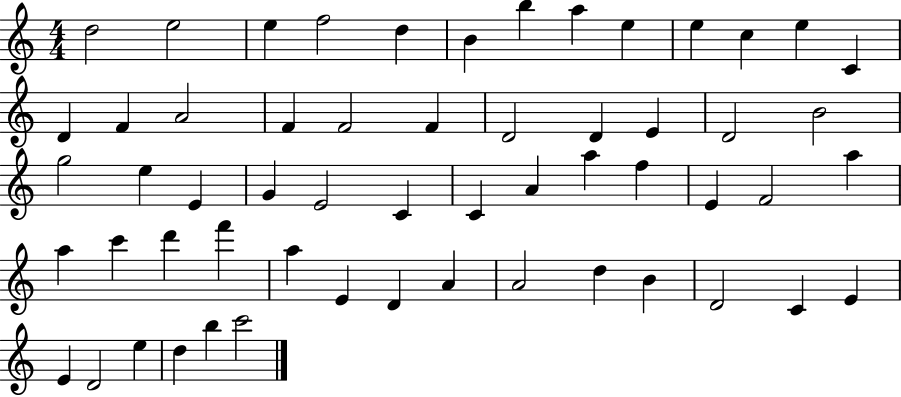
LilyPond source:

{
  \clef treble
  \numericTimeSignature
  \time 4/4
  \key c \major
  d''2 e''2 | e''4 f''2 d''4 | b'4 b''4 a''4 e''4 | e''4 c''4 e''4 c'4 | \break d'4 f'4 a'2 | f'4 f'2 f'4 | d'2 d'4 e'4 | d'2 b'2 | \break g''2 e''4 e'4 | g'4 e'2 c'4 | c'4 a'4 a''4 f''4 | e'4 f'2 a''4 | \break a''4 c'''4 d'''4 f'''4 | a''4 e'4 d'4 a'4 | a'2 d''4 b'4 | d'2 c'4 e'4 | \break e'4 d'2 e''4 | d''4 b''4 c'''2 | \bar "|."
}